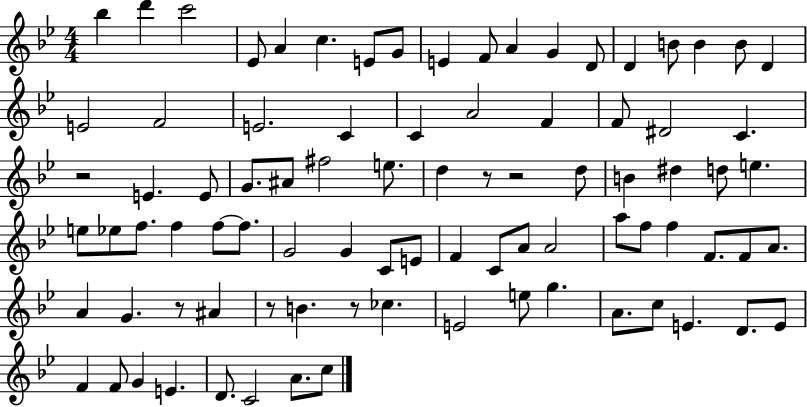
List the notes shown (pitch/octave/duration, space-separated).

Bb5/q D6/q C6/h Eb4/e A4/q C5/q. E4/e G4/e E4/q F4/e A4/q G4/q D4/e D4/q B4/e B4/q B4/e D4/q E4/h F4/h E4/h. C4/q C4/q A4/h F4/q F4/e D#4/h C4/q. R/h E4/q. E4/e G4/e. A#4/e F#5/h E5/e. D5/q R/e R/h D5/e B4/q D#5/q D5/e E5/q. E5/e Eb5/e F5/e. F5/q F5/e F5/e. G4/h G4/q C4/e E4/e F4/q C4/e A4/e A4/h A5/e F5/e F5/q F4/e. F4/e A4/e. A4/q G4/q. R/e A#4/q R/e B4/q. R/e Cb5/q. E4/h E5/e G5/q. A4/e. C5/e E4/q. D4/e. E4/e F4/q F4/e G4/q E4/q. D4/e. C4/h A4/e. C5/e